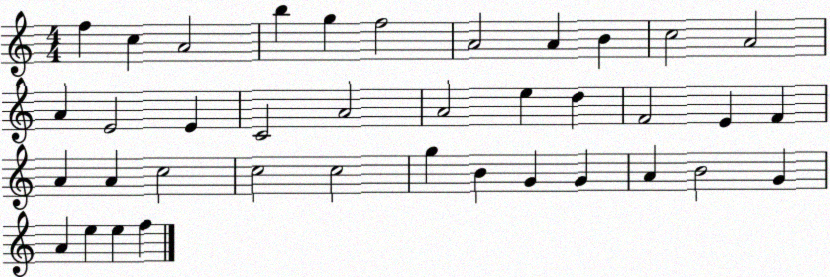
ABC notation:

X:1
T:
M:4/4
L:1/8
K:C
f2 c2 A4 | b2 g2 f4 | A4 A2 B2 | c4 A4 |
A2 E4 E2 | C4 A4 | A4 e2 d2 | F4 E2 F2 |
A2 A2 c4 | c4 c4 | g2 B2 G2 G2 | A2 B4 G2 |
A2 e2 e2 f2 |]